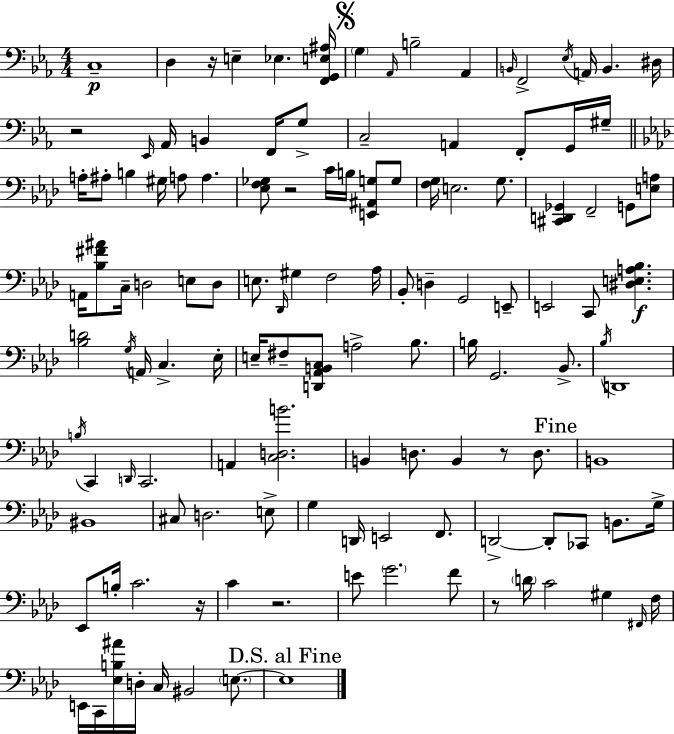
X:1
T:
M:4/4
L:1/8
K:Eb clef=bass
!p!!tenuto!C,8 | D,2 z/2 !tenuto!=E,2 _E,3 [F,,G,,=E,^A,]/2 !segno!| G,2 {A,,/2} !tenuto!=B,4 A,,2 | {=B,,/2} !accent!F,,4 {/E,/2} =A,,/2 =B,,3 ^D,/2 |
z4 {E,,/2} A,,/2 =B,,2 F,,/2 !accent!G, | !tenuto!C,4 =A,,2 .F,, G,,/2 !tenuto!^G,/2 ||
K:Fm clef=bass
.=A,/2 .^A, =B,2 ^G,/2 =A, =A,3 | [E,F,_G,] z4 C/2 =B,/2 [=E,,^A,,=G,] =G, | [F,G,]/2 =E,6 G,3/2 | [^C,,=D,,_G,,]2 !tenuto!F,,4 =G,, [=E,=A,] |
=A,,/2 [B,^F^A] !tenuto!C,/2 =D,4 =E, =D, | =E,3/2 {D,,/2} ^G,2 F,4 A,/2 | .B,, !tenuto!=D,2 G,,4 !tenuto!=E,, | =E,,4 C,, !f![^D,=E,=A,B,]3 |
[B,=D]4 {/G,/2} =A,,/2 !accent!C,3 .E,/2 | !tenuto!=E,/2 !tenuto!^F, [=D,,A,,=B,,C,] !accent!=A,4 _B,3/2 | =B,/2 G,,6 !accent!_B,,3/2 | {/B,/2} =D,,8 |
{/=B,/2} C,,2 {=D,,/2} C,,6 | =A,,2 [C,=D,=B]6 | =B,,2 =D,3/2 =B,,2 z =D,3/2 "^Fine"| =B,,8 |
^B,,8 | ^C, =D,6 !accent!=E, | G,2 =D,,/2 =E,,4 F,,3/2 | !accent!=D,,4- .=D,, _C,, =B,,3/2 !accent!G,/2 |
E,, .=B,/2 C6 z/2 | C2 z6 | =E G6 F | z =D/2 C4 ^G,2 {^F,,/2} =F,/2 |
=E,,/2 C,,/2 [_E,=B,^A]/2 .=D,/2 C,/2 ^B,,4 =E,3/2- | =E,8 "^D.S. al Fine"|]